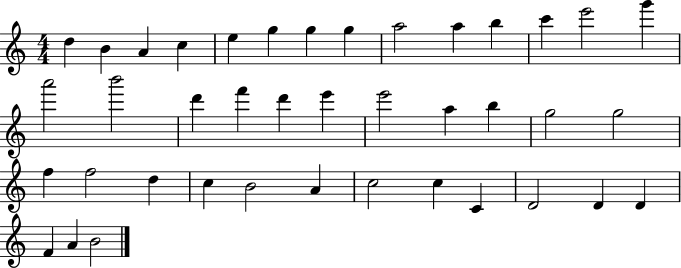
D5/q B4/q A4/q C5/q E5/q G5/q G5/q G5/q A5/h A5/q B5/q C6/q E6/h G6/q A6/h B6/h D6/q F6/q D6/q E6/q E6/h A5/q B5/q G5/h G5/h F5/q F5/h D5/q C5/q B4/h A4/q C5/h C5/q C4/q D4/h D4/q D4/q F4/q A4/q B4/h